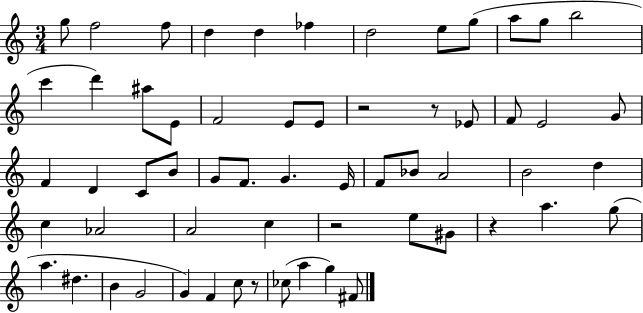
X:1
T:
M:3/4
L:1/8
K:C
g f4 f | d2 d2 _f2 | d4 e (g | a g b4 |
c'2 d'2) ^a E | F4 E E | z4 z _E | F E4 G |
F2 D2 C B | G F3/2 G3 E/2 | F _B A4 | B4 d2 |
c2 _A4 | A4 c2 | z4 e ^G | z2 a3 (g |
a3 ^d3 | B2 G4 | G2) F2 c z | (_c a2 g2) ^F |]